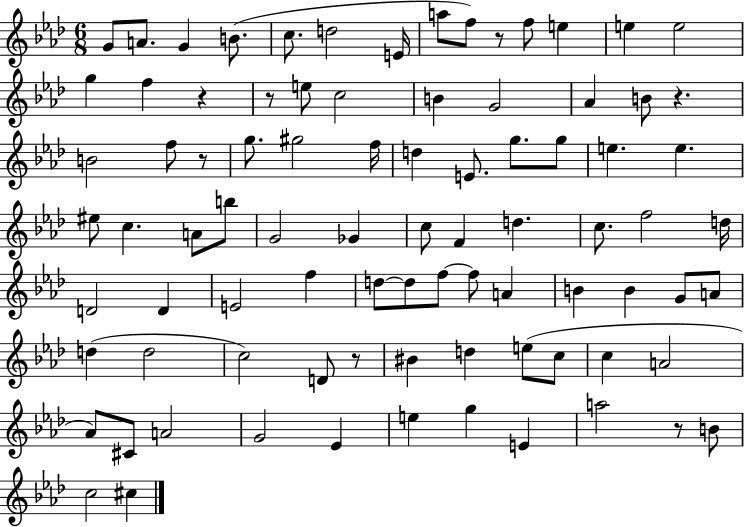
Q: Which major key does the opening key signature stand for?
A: Ab major